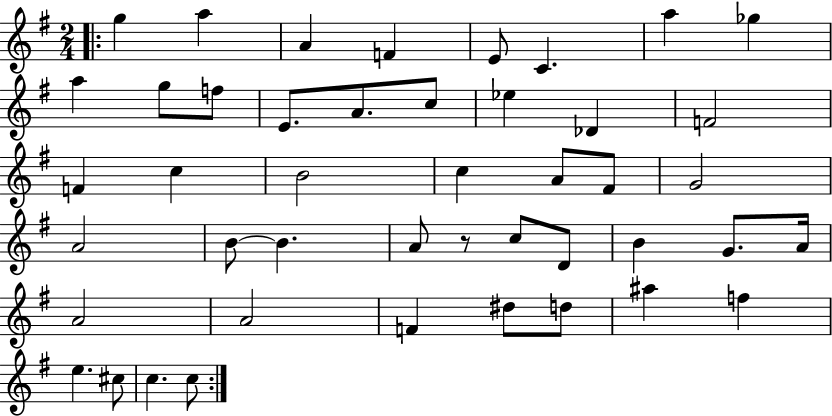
{
  \clef treble
  \numericTimeSignature
  \time 2/4
  \key g \major
  \repeat volta 2 { \bar ".|:" g''4 a''4 | a'4 f'4 | e'8 c'4. | a''4 ges''4 | \break a''4 g''8 f''8 | e'8. a'8. c''8 | ees''4 des'4 | f'2 | \break f'4 c''4 | b'2 | c''4 a'8 fis'8 | g'2 | \break a'2 | b'8~ b'4. | a'8 r8 c''8 d'8 | b'4 g'8. a'16 | \break a'2 | a'2 | f'4 dis''8 d''8 | ais''4 f''4 | \break e''4. cis''8 | c''4. c''8 | }
}